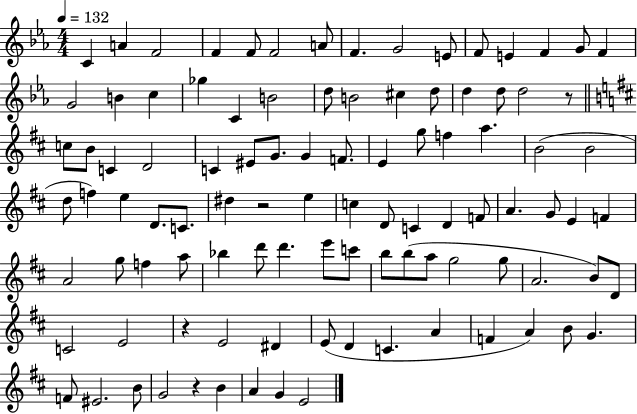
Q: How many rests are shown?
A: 4